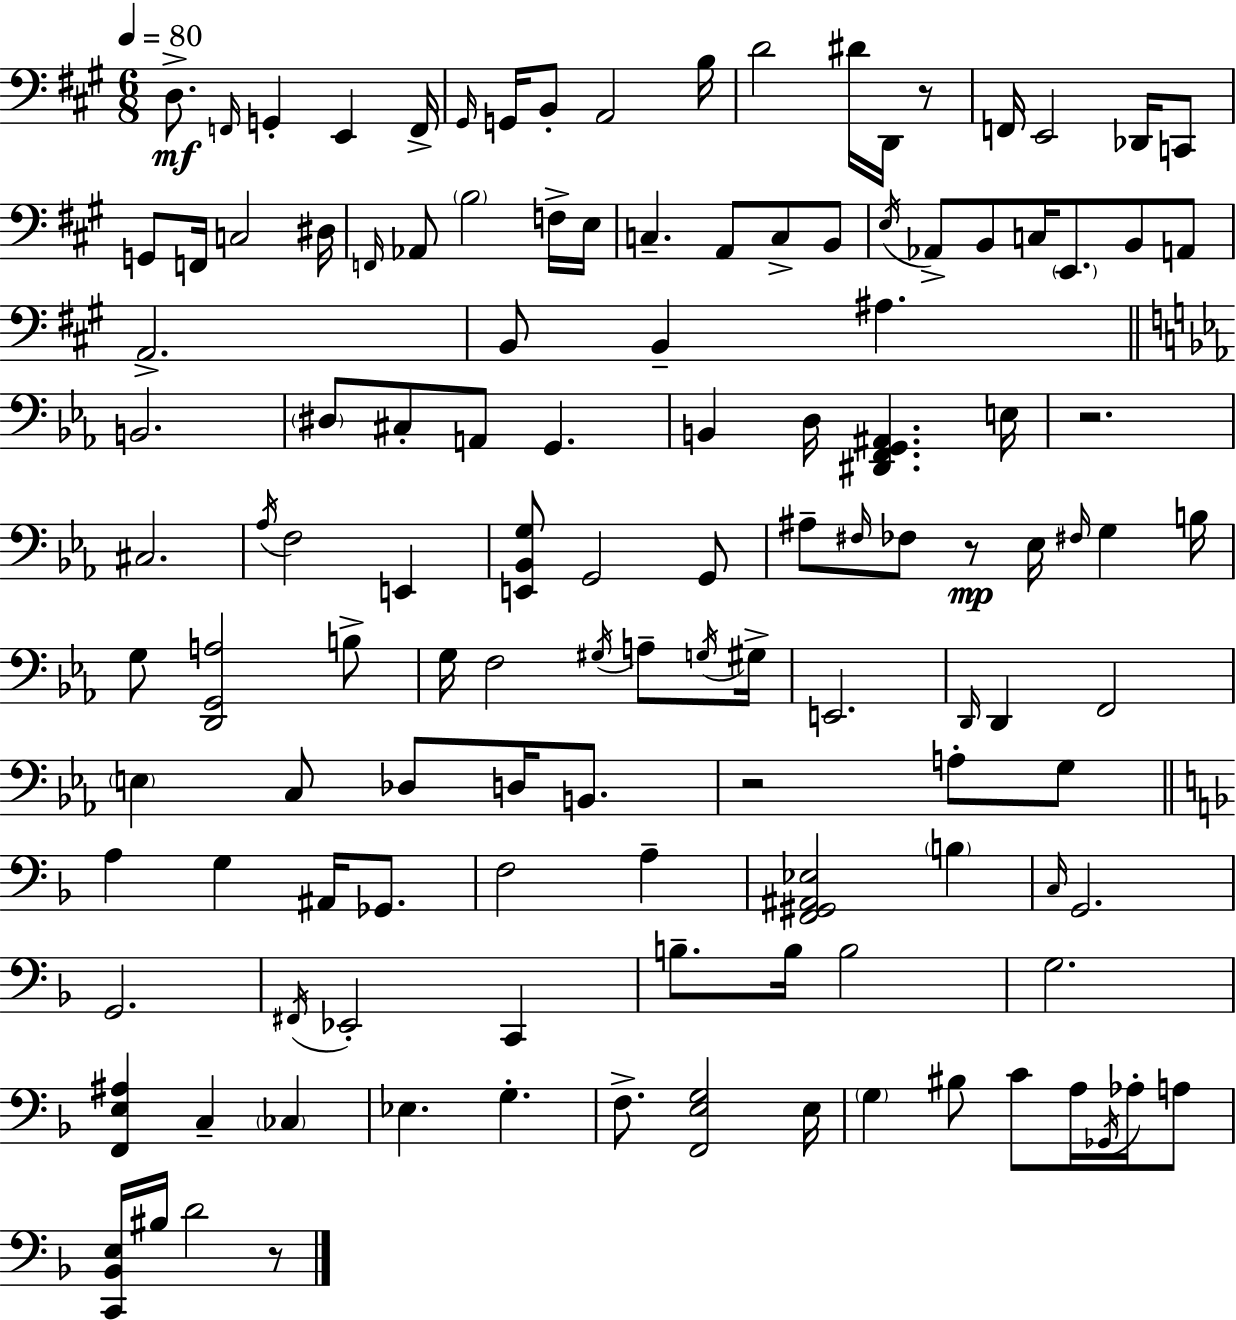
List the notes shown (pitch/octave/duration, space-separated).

D3/e. {F2/s} G2/q E2/q F2/s {G#2/s} G2/s B2/e A2/h B3/s D4/h D#4/s D2/s R/e F2/s E2/h Db2/s C2/e G2/e F2/s C3/h D#3/s {F2/s} Ab2/e B3/h F3/s E3/s C3/q. A2/e C3/e B2/e {E3/s} Ab2/e B2/e C3/s E2/e. B2/e A2/e A2/h. B2/e B2/q A#3/q. B2/h. D#3/e C#3/e A2/e G2/q. B2/q D3/s [D#2,F2,G2,A#2]/q. E3/s R/h. C#3/h. {Ab3/s} F3/h E2/q [E2,Bb2,G3]/e G2/h G2/e A#3/e {F#3/s} Fb3/e R/e Eb3/s {F#3/s} G3/q B3/s G3/e [D2,G2,A3]/h B3/e G3/s F3/h {G#3/s} A3/e {G3/s} G#3/s E2/h. {D2/s} D2/q F2/h E3/q C3/e Db3/e D3/s B2/e. R/h A3/e G3/e A3/q G3/q A#2/s Gb2/e. F3/h A3/q [F2,G#2,A#2,Eb3]/h B3/q {C3/s} G2/h. G2/h. {F#2/s} Eb2/h C2/q B3/e. B3/s B3/h G3/h. [F2,E3,A#3]/q C3/q Cb3/q Eb3/q. G3/q. F3/e. [F2,E3,G3]/h E3/s G3/q B#3/e C4/e A3/s {Gb2/s} Ab3/s A3/e [C2,Bb2,E3]/s B#3/s D4/h R/e